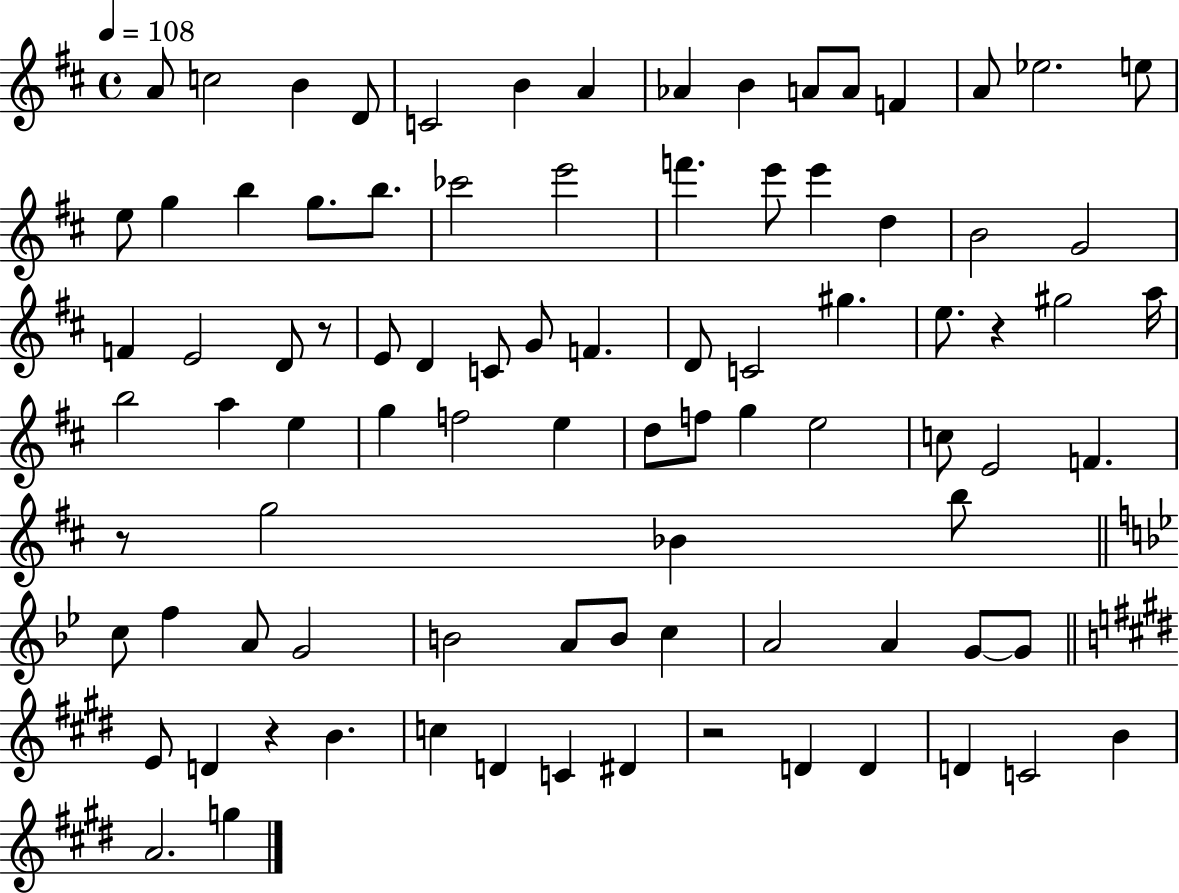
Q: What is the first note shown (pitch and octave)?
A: A4